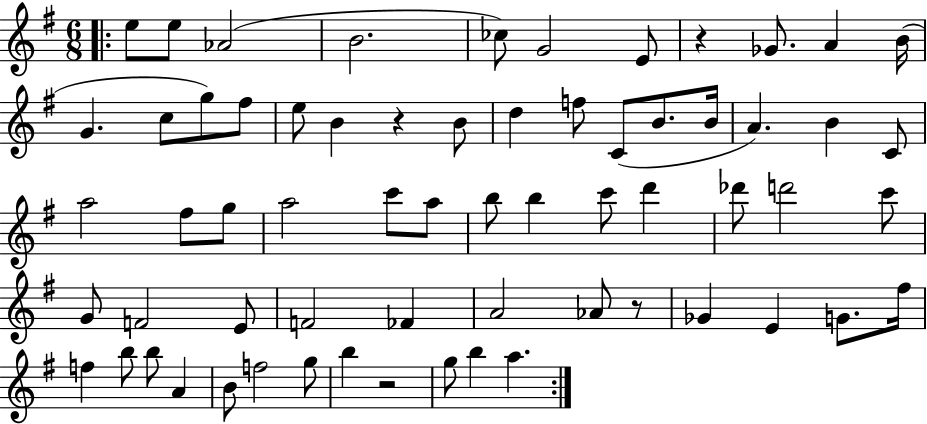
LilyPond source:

{
  \clef treble
  \numericTimeSignature
  \time 6/8
  \key g \major
  \repeat volta 2 { \bar ".|:" e''8 e''8 aes'2( | b'2. | ces''8) g'2 e'8 | r4 ges'8. a'4 b'16( | \break g'4. c''8 g''8) fis''8 | e''8 b'4 r4 b'8 | d''4 f''8 c'8( b'8. b'16 | a'4.) b'4 c'8 | \break a''2 fis''8 g''8 | a''2 c'''8 a''8 | b''8 b''4 c'''8 d'''4 | des'''8 d'''2 c'''8 | \break g'8 f'2 e'8 | f'2 fes'4 | a'2 aes'8 r8 | ges'4 e'4 g'8. fis''16 | \break f''4 b''8 b''8 a'4 | b'8 f''2 g''8 | b''4 r2 | g''8 b''4 a''4. | \break }
}